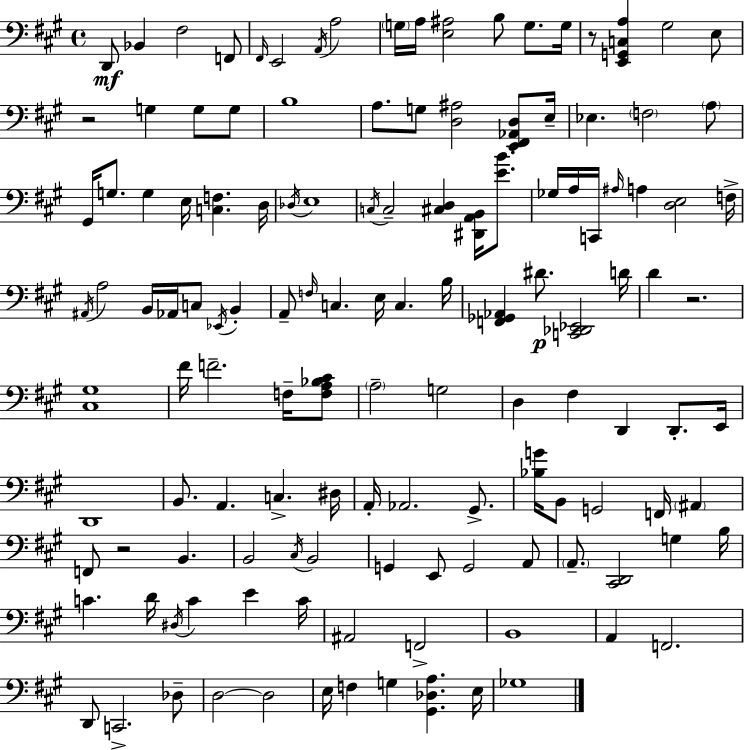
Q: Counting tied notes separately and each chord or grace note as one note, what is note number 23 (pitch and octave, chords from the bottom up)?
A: G3